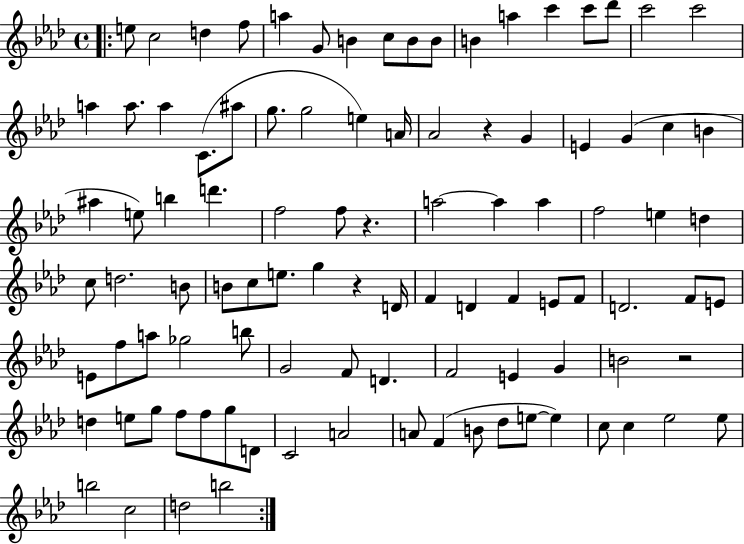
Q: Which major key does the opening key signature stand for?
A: Ab major